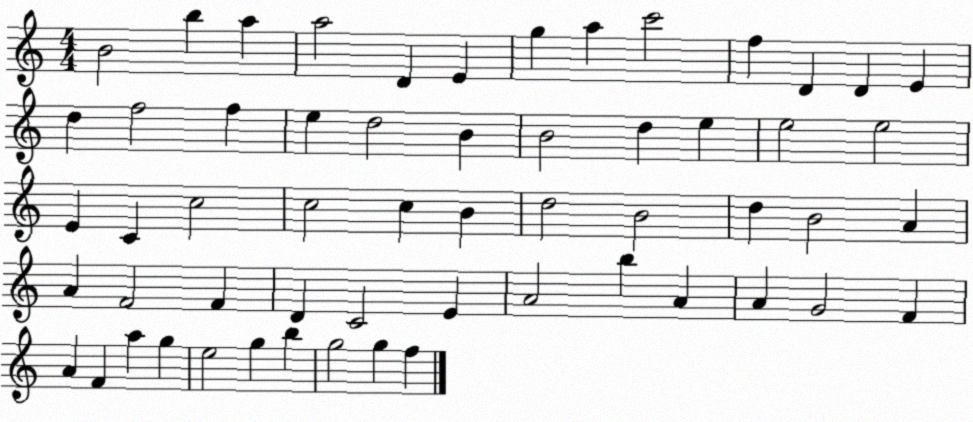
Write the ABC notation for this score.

X:1
T:
M:4/4
L:1/8
K:C
B4 b2 a2 | a4 D2 E2 | g2 a2 c'4 | f2 D2 D2 E2 |
d2 f4 f2 | e2 d4 B2 | B4 d2 e2 | e4 e4 |
E2 C2 c4 | c4 c2 B2 | d4 B4 | d2 B4 A2 |
A2 F4 F2 | D2 C4 E2 | A4 b2 A2 | A2 G4 F2 |
A2 F2 a2 g2 | e4 g2 b2 | g4 g2 f2 |]